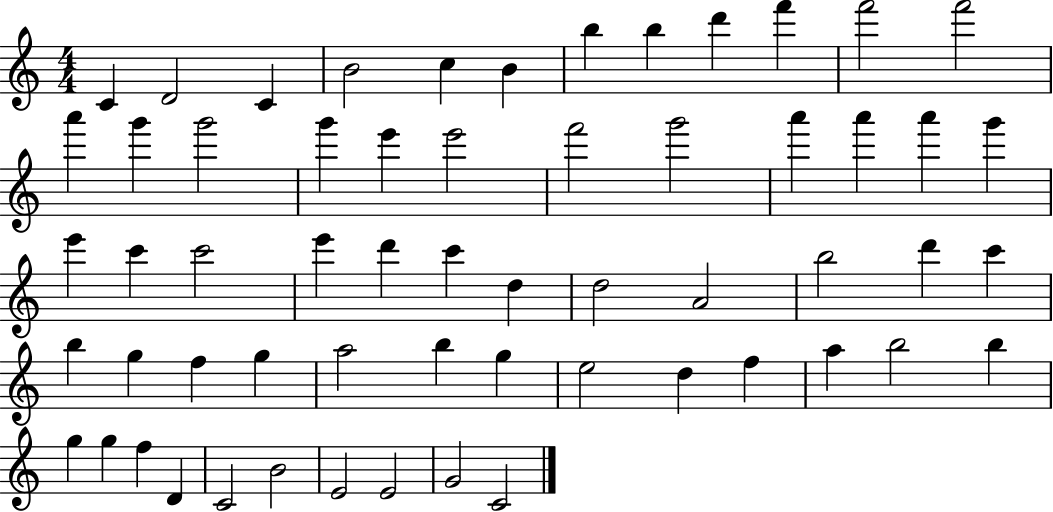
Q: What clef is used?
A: treble